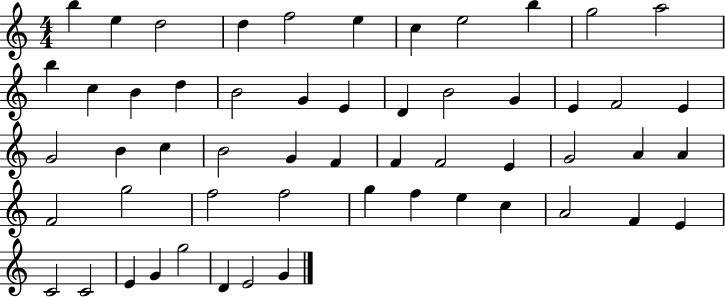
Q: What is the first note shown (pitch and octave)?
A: B5